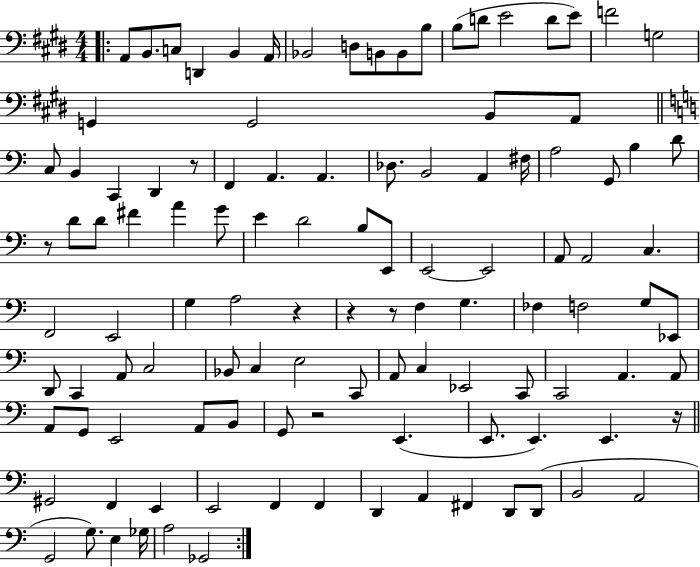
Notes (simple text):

A2/e B2/e. C3/e D2/q B2/q A2/s Bb2/h D3/e B2/e B2/e B3/e B3/e D4/e E4/h D4/e E4/e F4/h G3/h G2/q G2/h B2/e A2/e C3/e B2/q C2/q D2/q R/e F2/q A2/q. A2/q. Db3/e. B2/h A2/q F#3/s A3/h G2/e B3/q D4/e R/e D4/e D4/e F#4/q A4/q G4/e E4/q D4/h B3/e E2/e E2/h E2/h A2/e A2/h C3/q. F2/h E2/h G3/q A3/h R/q R/q R/e F3/q G3/q. Fb3/q F3/h G3/e Eb2/e D2/e C2/q A2/e C3/h Bb2/e C3/q E3/h C2/e A2/e C3/q Eb2/h C2/e C2/h A2/q. A2/e A2/e G2/e E2/h A2/e B2/e G2/e R/h E2/q. E2/e. E2/q. E2/q. R/s G#2/h F2/q E2/q E2/h F2/q F2/q D2/q A2/q F#2/q D2/e D2/e B2/h A2/h G2/h G3/e. E3/q Gb3/s A3/h Gb2/h